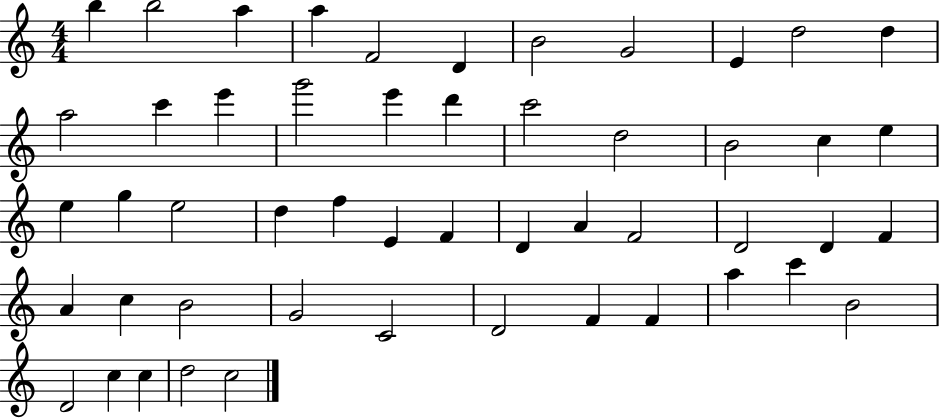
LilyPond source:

{
  \clef treble
  \numericTimeSignature
  \time 4/4
  \key c \major
  b''4 b''2 a''4 | a''4 f'2 d'4 | b'2 g'2 | e'4 d''2 d''4 | \break a''2 c'''4 e'''4 | g'''2 e'''4 d'''4 | c'''2 d''2 | b'2 c''4 e''4 | \break e''4 g''4 e''2 | d''4 f''4 e'4 f'4 | d'4 a'4 f'2 | d'2 d'4 f'4 | \break a'4 c''4 b'2 | g'2 c'2 | d'2 f'4 f'4 | a''4 c'''4 b'2 | \break d'2 c''4 c''4 | d''2 c''2 | \bar "|."
}